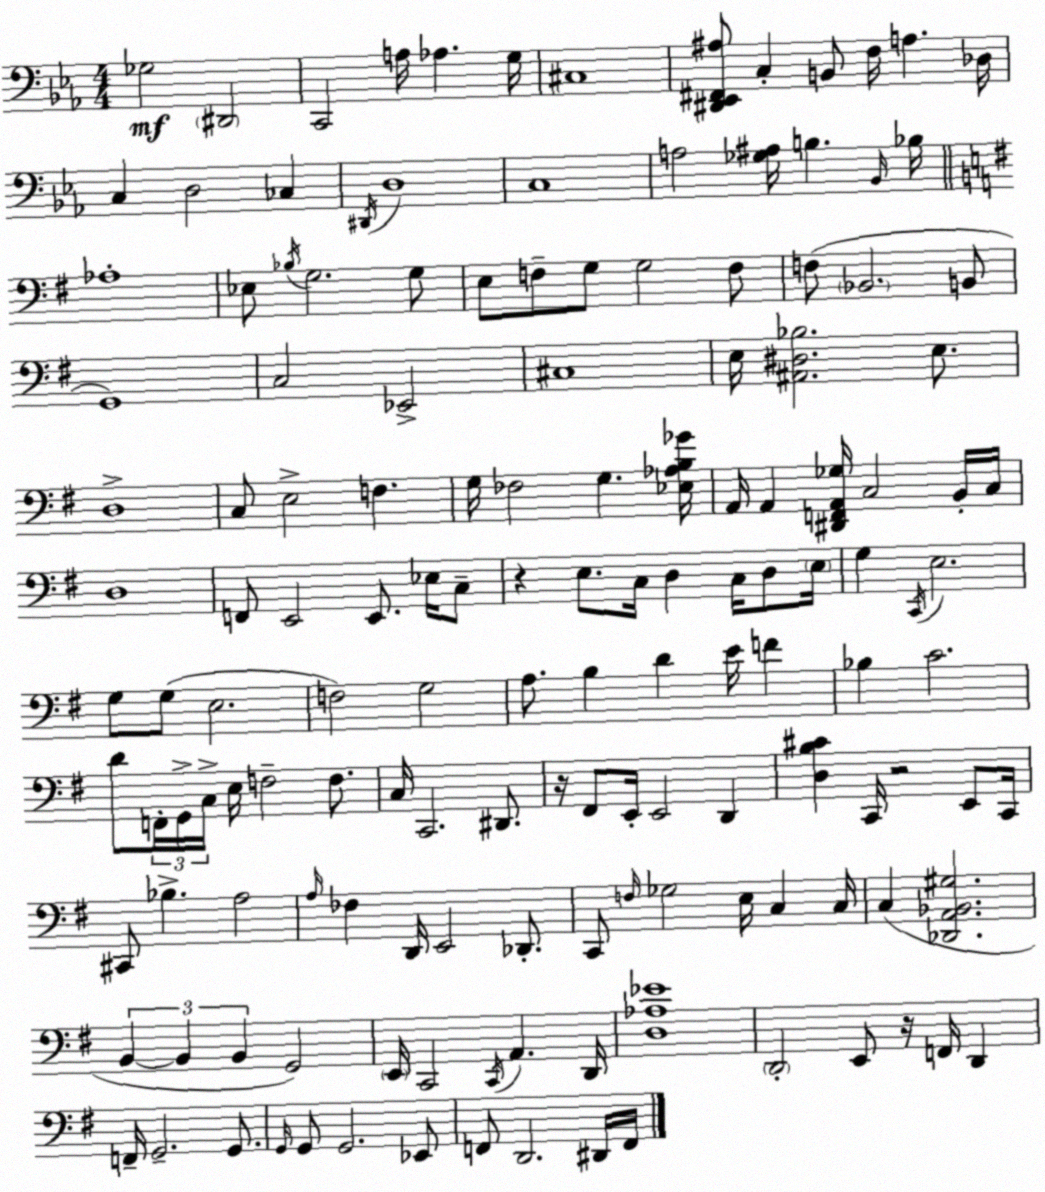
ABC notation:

X:1
T:
M:4/4
L:1/8
K:Eb clef=bass
!mf!_G,4 ^D,,4 | C,,4 =A,/2 _A,3 G,/2 | ^C,8 | [^D,,E,,^F,,^A,] .C,2 =B,, =F,/2 =A,3 _D,/2 |
C,2 D,4 _C,2 | {/^D,,/2} =D,8 | C,8 | =A,4 [_G,^A,]/2 =B,3 {_B,,/2} _B,/2 ||
K:G clef=bass
._A,8 | _E, {/_B,/2} G,6 G, | E, !tenuto!=F, G, G,4 =F, | (=F, _B,,6 =B,, |
G,,8) | C,4 !accent!_E,,4 | ^C,8 | E,/2 [^A,,^D,_B,]6 E,3/2 |
!accent!D,8 | C, !accent!E,4 =F,3 | G,/2 _F,4 G,3 [_E,_A,B,_G]/2 | A,,/2 A,,2 [^D,,=F,,A,,_G,]/2 C,4 .B,,/2 C,/2 |
D,8 | =F,, E,,4 E,,3/2 _E,/2 !tenuto!C, | z2 E,3/2 C,/2 D,2 C,/2 D, E,/2 | G,2 {/C,,/2} E,6 |
G, (G, E,6 | =F,4) G,4 | A,3/2 B,2 D2 E/2 =F2 | _B,2 C6 |
D (3.=F,,/2 !accent!G,,/2 !accent!C,/2 E,/2 !tenuto!=F,4 =F,3/2 | C,/2 C,,6 ^D,,3/2 | z/2 F,, .E,,/2 E,,4 D,,2 | [D,B,^C]2 =C,,/2 z4 E,, =C,,/2 |
^C,, !accent!_B,3 A,4 | {A,/2} _F,2 D,,/2 E,,4 ._D,,3/2 | C,, {=F,/2} _G,4 E,/2 C,2 C,/2 | (C,2 [_D,,A,,_B,,^G,]6 |
(3B,,2- B,,2 B,,2 G,,4) | E,,/2 C,,4 {/C,,/2} A,,3 D,,/2 | [D,_A,_E]8 | .D,,4 E,, z/2 =F,,/2 D,,2 |
!tenuto!=F,,/2 !tenuto!G,,6 G,,3/2 | {G,,/2} G,, G,,6 _E,, | =F,, D,,6 ^D,,/2 =F,,/2 |]